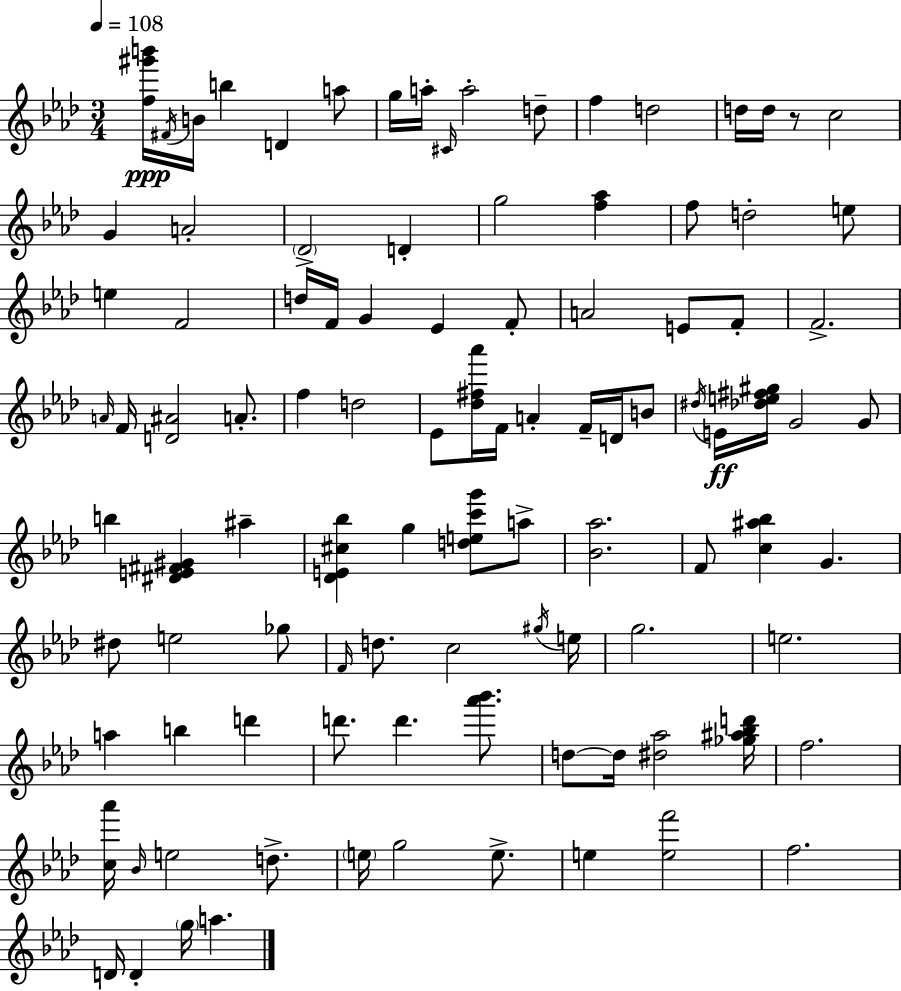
[F5,G#6,B6]/s {F#4/s} B4/s B5/q D4/q A5/e G5/s A5/s {C#4/s} A5/h D5/e F5/q D5/h D5/s D5/s R/e C5/h G4/q A4/h Db4/h D4/q G5/h [F5,Ab5]/q F5/e D5/h E5/e E5/q F4/h D5/s F4/s G4/q Eb4/q F4/e A4/h E4/e F4/e F4/h. {A4/s} F4/s [D4,A#4]/h A4/e. F5/q D5/h Eb4/e [Db5,F#5,Ab6]/s F4/s A4/q F4/s D4/s B4/e {D#5/s} E4/s [Db5,E5,F#5,G#5]/s G4/h G4/e B5/q [D#4,E4,F#4,G#4]/q A#5/q [Db4,E4,C#5,Bb5]/q G5/q [D5,E5,C6,G6]/e A5/e [Bb4,Ab5]/h. F4/e [C5,A#5,Bb5]/q G4/q. D#5/e E5/h Gb5/e {F4/s} D5/e. C5/h {G#5/s} E5/s G5/h. E5/h. A5/q B5/q D6/q D6/e. D6/q. [Ab6,Bb6]/e. D5/e D5/s [D#5,Ab5]/h [Gb5,A#5,Bb5,D6]/s F5/h. [C5,Ab6]/s {Bb4/s} E5/h D5/e. E5/s G5/h E5/e. E5/q [E5,F6]/h F5/h. D4/s D4/q G5/s A5/q.